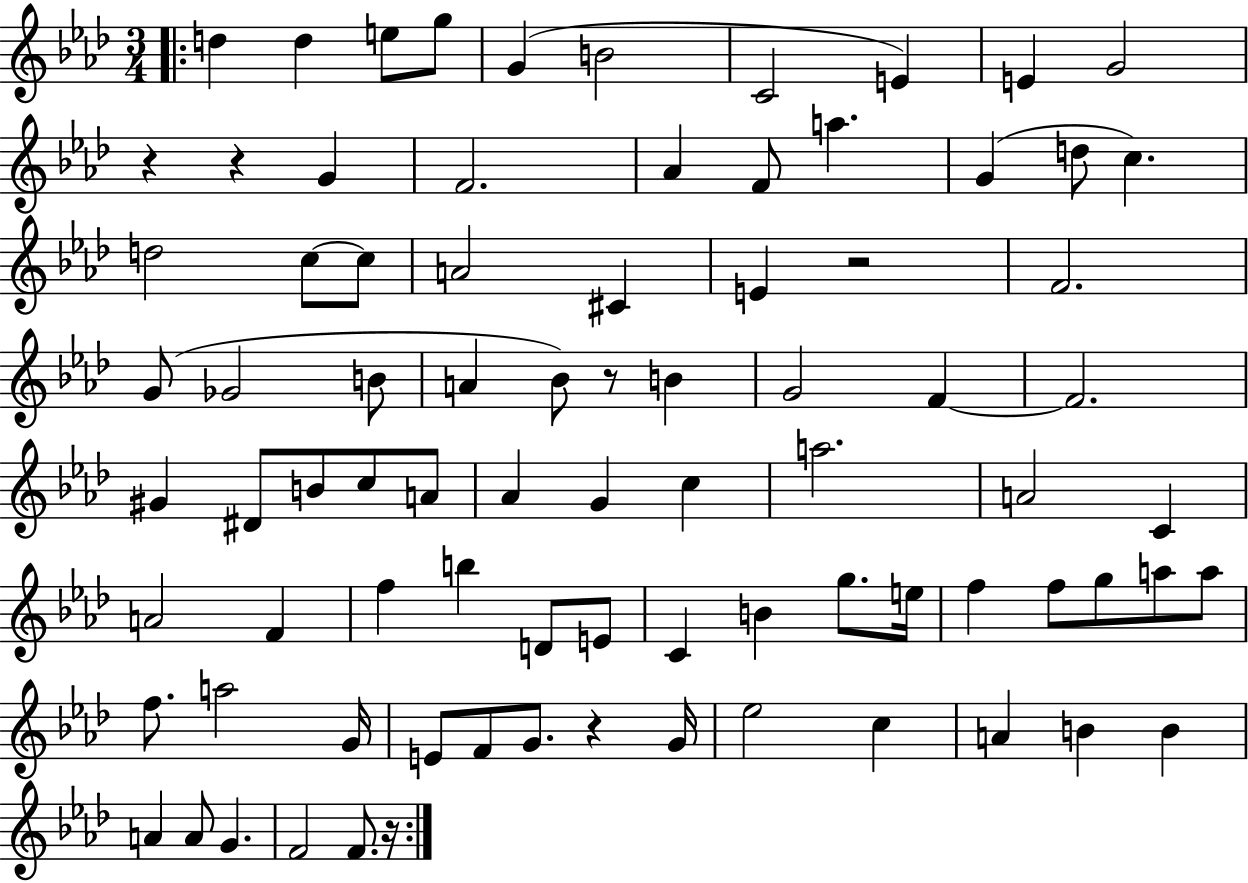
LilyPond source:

{
  \clef treble
  \numericTimeSignature
  \time 3/4
  \key aes \major
  \repeat volta 2 { \bar ".|:" d''4 d''4 e''8 g''8 | g'4( b'2 | c'2 e'4) | e'4 g'2 | \break r4 r4 g'4 | f'2. | aes'4 f'8 a''4. | g'4( d''8 c''4.) | \break d''2 c''8~ c''8 | a'2 cis'4 | e'4 r2 | f'2. | \break g'8( ges'2 b'8 | a'4 bes'8) r8 b'4 | g'2 f'4~ | f'2. | \break gis'4 dis'8 b'8 c''8 a'8 | aes'4 g'4 c''4 | a''2. | a'2 c'4 | \break a'2 f'4 | f''4 b''4 d'8 e'8 | c'4 b'4 g''8. e''16 | f''4 f''8 g''8 a''8 a''8 | \break f''8. a''2 g'16 | e'8 f'8 g'8. r4 g'16 | ees''2 c''4 | a'4 b'4 b'4 | \break a'4 a'8 g'4. | f'2 f'8. r16 | }
}